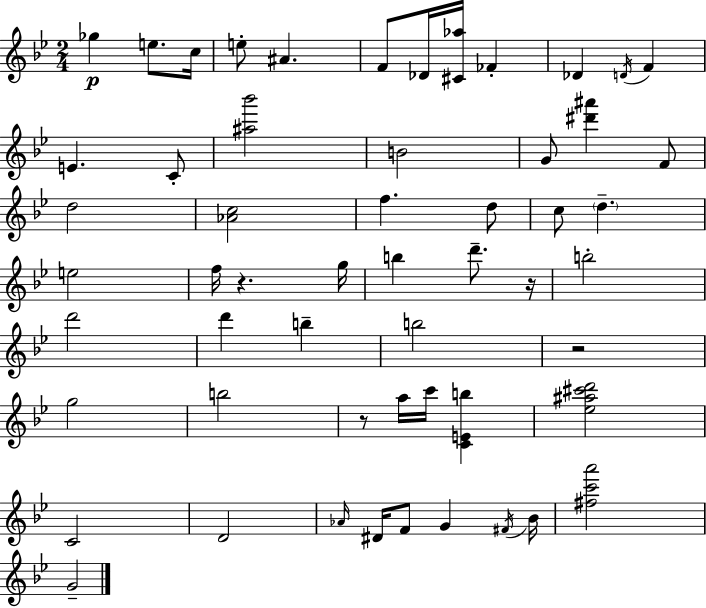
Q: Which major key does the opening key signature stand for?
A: Bb major